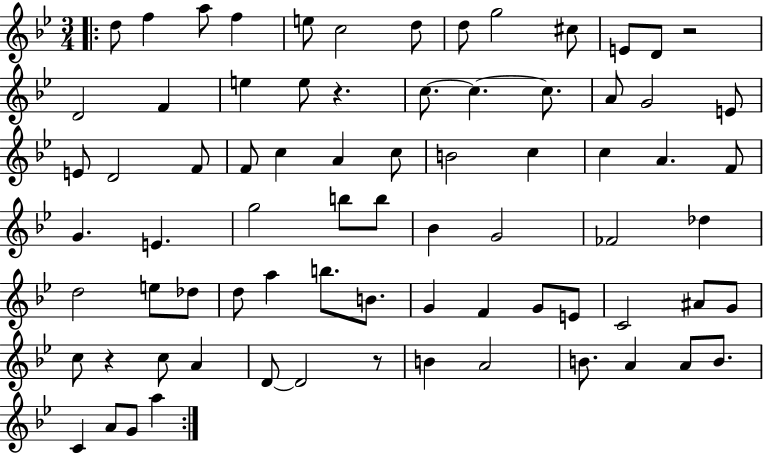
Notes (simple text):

D5/e F5/q A5/e F5/q E5/e C5/h D5/e D5/e G5/h C#5/e E4/e D4/e R/h D4/h F4/q E5/q E5/e R/q. C5/e. C5/q. C5/e. A4/e G4/h E4/e E4/e D4/h F4/e F4/e C5/q A4/q C5/e B4/h C5/q C5/q A4/q. F4/e G4/q. E4/q. G5/h B5/e B5/e Bb4/q G4/h Fb4/h Db5/q D5/h E5/e Db5/e D5/e A5/q B5/e. B4/e. G4/q F4/q G4/e E4/e C4/h A#4/e G4/e C5/e R/q C5/e A4/q D4/e D4/h R/e B4/q A4/h B4/e. A4/q A4/e B4/e. C4/q A4/e G4/e A5/q